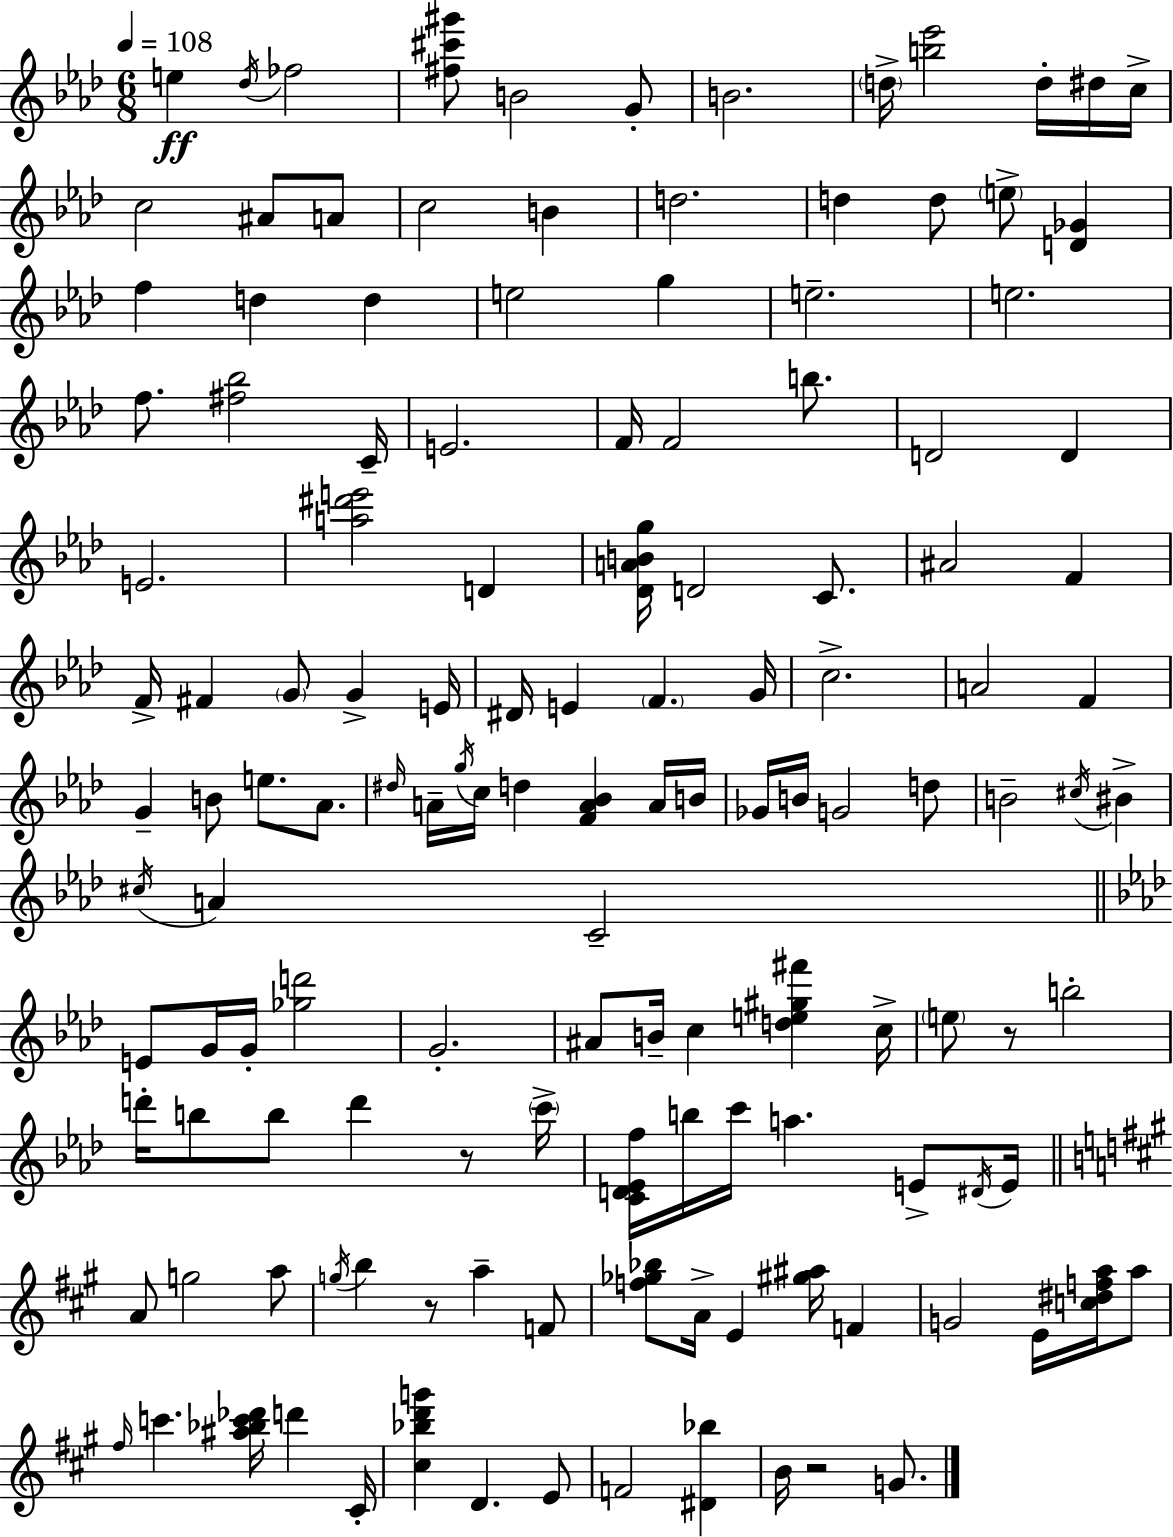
E5/q {Db5/s} Fb5/h [F#5,C#6,G#6]/e B4/h G4/e B4/h. D5/s [B5,Eb6]/h D5/s D#5/s C5/s C5/h A#4/e A4/e C5/h B4/q D5/h. D5/q D5/e E5/e [D4,Gb4]/q F5/q D5/q D5/q E5/h G5/q E5/h. E5/h. F5/e. [F#5,Bb5]/h C4/s E4/h. F4/s F4/h B5/e. D4/h D4/q E4/h. [A5,D#6,E6]/h D4/q [Db4,A4,B4,G5]/s D4/h C4/e. A#4/h F4/q F4/s F#4/q G4/e G4/q E4/s D#4/s E4/q F4/q. G4/s C5/h. A4/h F4/q G4/q B4/e E5/e. Ab4/e. {D#5/s} A4/s {G5/s} C5/s D5/q [F4,A4,Bb4]/q A4/s B4/s Gb4/s B4/s G4/h D5/e B4/h {C#5/s} B#4/q {C#5/s} A4/q C4/h E4/e G4/s G4/s [Gb5,D6]/h G4/h. A#4/e B4/s C5/q [D5,E5,G#5,F#6]/q C5/s E5/e R/e B5/h D6/s B5/e B5/e D6/q R/e C6/s [C4,D4,Eb4,F5]/s B5/s C6/s A5/q. E4/e {D#4/s} E4/s A4/e G5/h A5/e {G5/s} B5/q R/e A5/q F4/e [F5,Gb5,Bb5]/e A4/s E4/q [G#5,A#5]/s F4/q G4/h E4/s [C5,D#5,F5,A5]/s A5/e {F#5/s} C6/q. [A#5,Bb5,C6,Db6]/s D6/q C#4/s [C#5,Bb5,D6,G6]/q D4/q. E4/e F4/h [D#4,Bb5]/q B4/s R/h G4/e.